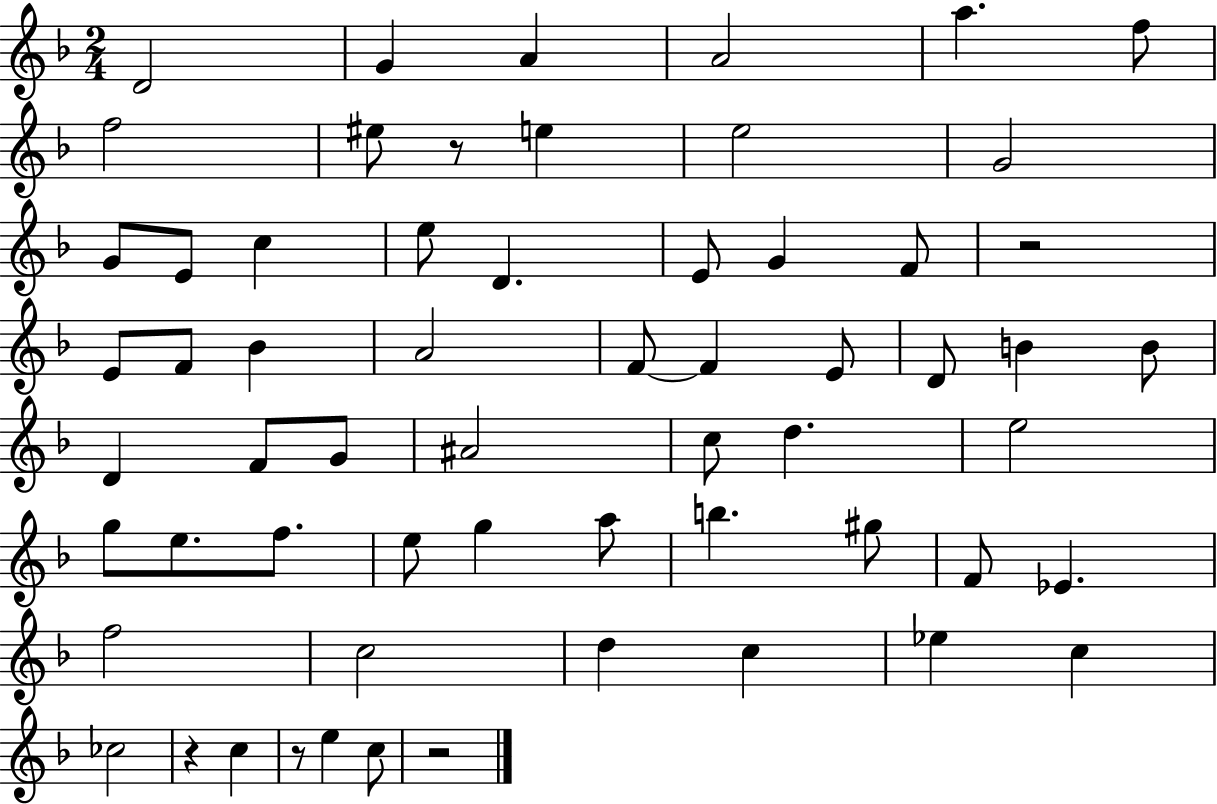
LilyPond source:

{
  \clef treble
  \numericTimeSignature
  \time 2/4
  \key f \major
  d'2 | g'4 a'4 | a'2 | a''4. f''8 | \break f''2 | eis''8 r8 e''4 | e''2 | g'2 | \break g'8 e'8 c''4 | e''8 d'4. | e'8 g'4 f'8 | r2 | \break e'8 f'8 bes'4 | a'2 | f'8~ f'4 e'8 | d'8 b'4 b'8 | \break d'4 f'8 g'8 | ais'2 | c''8 d''4. | e''2 | \break g''8 e''8. f''8. | e''8 g''4 a''8 | b''4. gis''8 | f'8 ees'4. | \break f''2 | c''2 | d''4 c''4 | ees''4 c''4 | \break ces''2 | r4 c''4 | r8 e''4 c''8 | r2 | \break \bar "|."
}